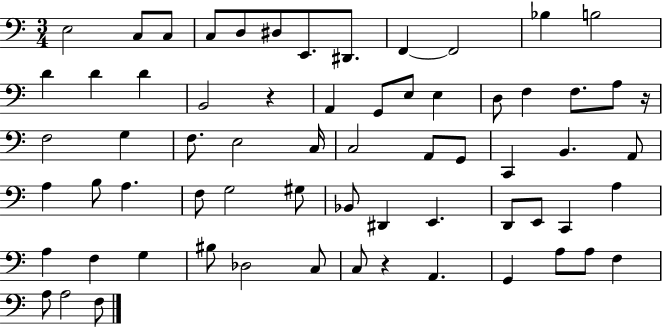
E3/h C3/e C3/e C3/e D3/e D#3/e E2/e. D#2/e. F2/q F2/h Bb3/q B3/h D4/q D4/q D4/q B2/h R/q A2/q G2/e E3/e E3/q D3/e F3/q F3/e. A3/e R/s F3/h G3/q F3/e. E3/h C3/s C3/h A2/e G2/e C2/q B2/q. A2/e A3/q B3/e A3/q. F3/e G3/h G#3/e Bb2/e D#2/q E2/q. D2/e E2/e C2/q A3/q A3/q F3/q G3/q B#3/e Db3/h C3/e C3/e R/q A2/q. G2/q A3/e A3/e F3/q A3/e A3/h F3/e